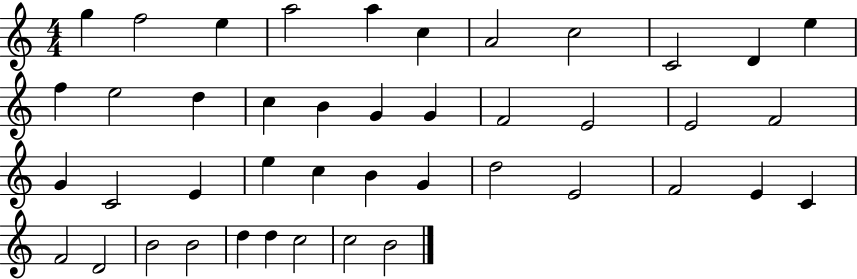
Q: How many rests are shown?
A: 0